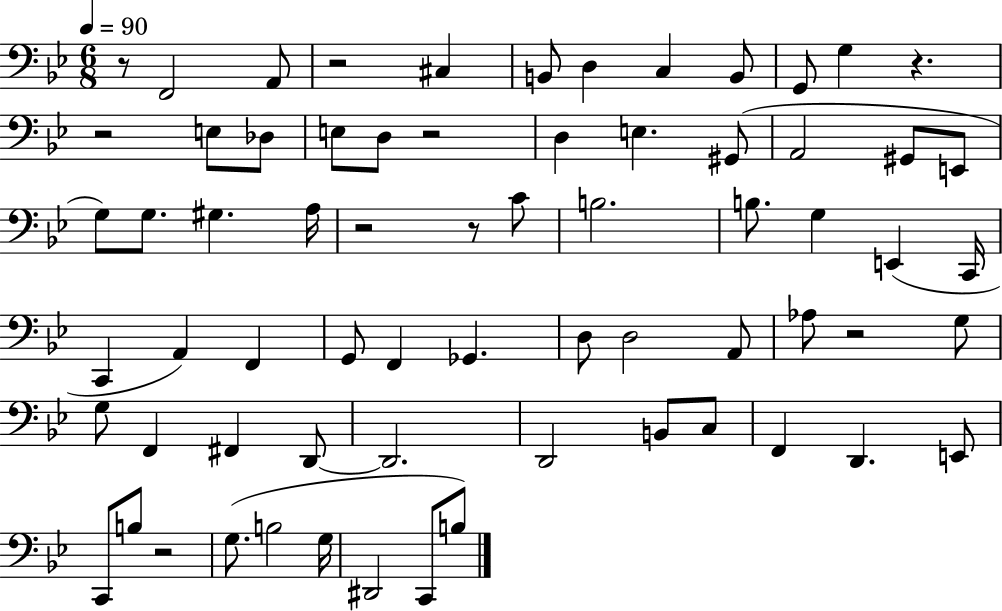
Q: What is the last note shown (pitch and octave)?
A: B3